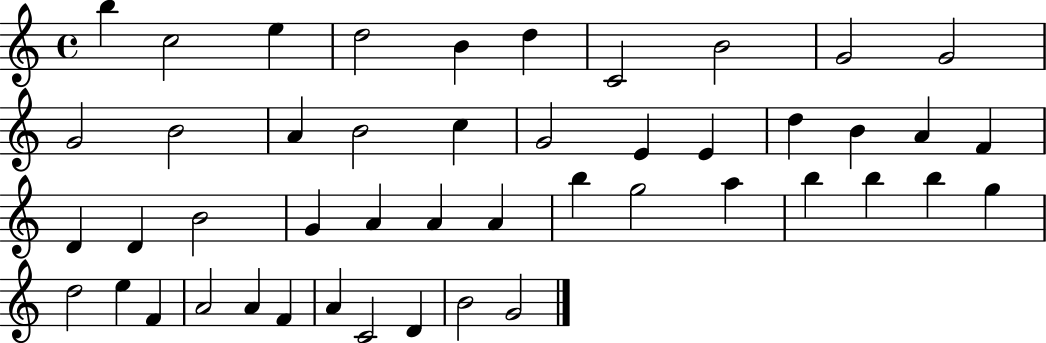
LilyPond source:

{
  \clef treble
  \time 4/4
  \defaultTimeSignature
  \key c \major
  b''4 c''2 e''4 | d''2 b'4 d''4 | c'2 b'2 | g'2 g'2 | \break g'2 b'2 | a'4 b'2 c''4 | g'2 e'4 e'4 | d''4 b'4 a'4 f'4 | \break d'4 d'4 b'2 | g'4 a'4 a'4 a'4 | b''4 g''2 a''4 | b''4 b''4 b''4 g''4 | \break d''2 e''4 f'4 | a'2 a'4 f'4 | a'4 c'2 d'4 | b'2 g'2 | \break \bar "|."
}